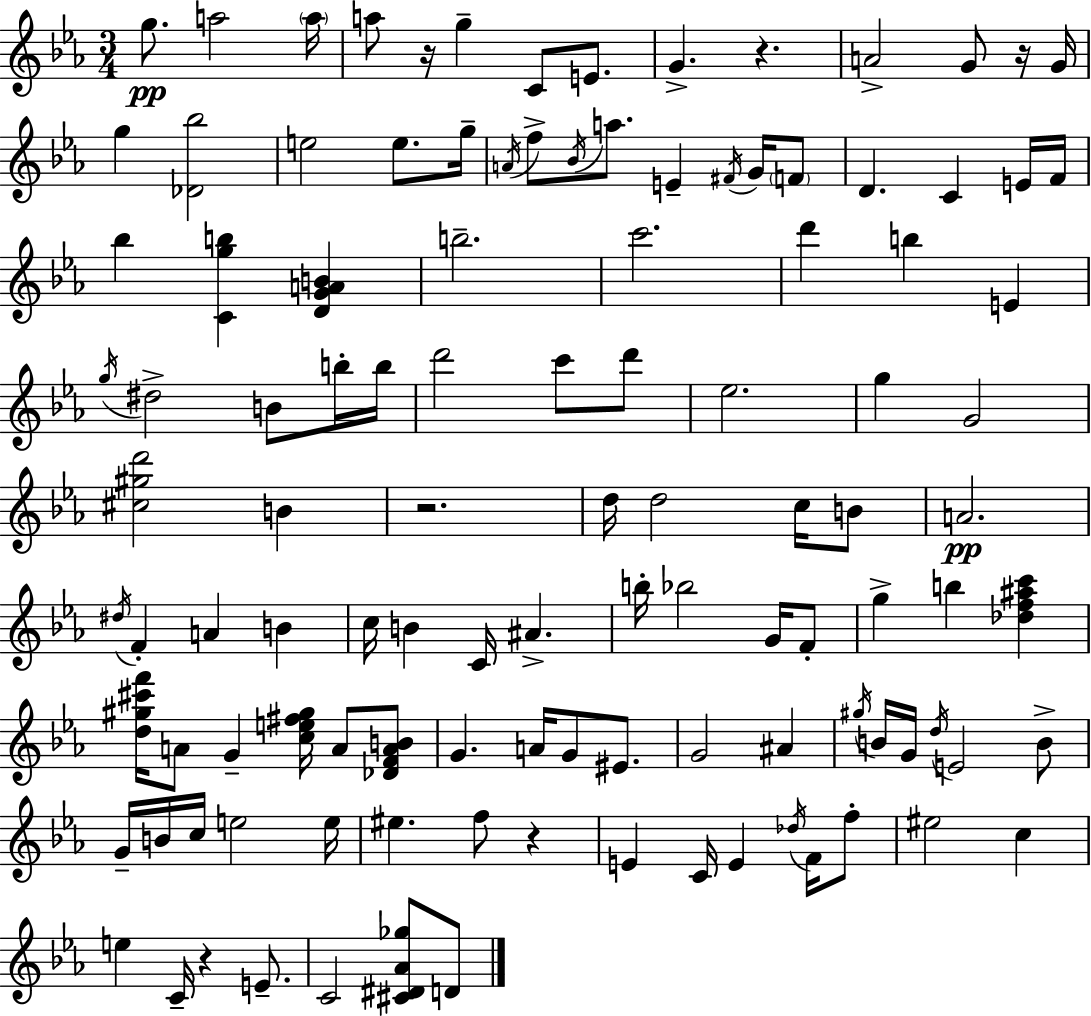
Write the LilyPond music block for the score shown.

{
  \clef treble
  \numericTimeSignature
  \time 3/4
  \key ees \major
  g''8.\pp a''2 \parenthesize a''16 | a''8 r16 g''4-- c'8 e'8. | g'4.-> r4. | a'2-> g'8 r16 g'16 | \break g''4 <des' bes''>2 | e''2 e''8. g''16-- | \acciaccatura { a'16 } f''8-> \acciaccatura { bes'16 } a''8. e'4-- \acciaccatura { fis'16 } g'16 \parenthesize f'8 | d'4. c'4 e'16 f'16 | \break bes''4 <c' g'' b''>4 <d' g' a' b'>4 | b''2.-- | c'''2. | d'''4 b''4 e'4 | \break \acciaccatura { g''16 } dis''2-> b'8 b''16-. b''16 | d'''2 c'''8 d'''8 | ees''2. | g''4 g'2 | \break <cis'' gis'' d'''>2 b'4 | r2. | d''16 d''2 c''16 b'8 | a'2.\pp | \break \acciaccatura { dis''16 } f'4-. a'4 b'4 | c''16 b'4 c'16 ais'4.-> | b''16-. bes''2 g'16 f'8-. | g''4-> b''4 <des'' f'' ais'' c'''>4 | \break <d'' gis'' cis''' f'''>16 a'8 g'4-- <c'' e'' fis'' gis''>16 a'8 <des' f' a' b'>8 | g'4. a'16 g'8 eis'8. | g'2 ais'4 | \acciaccatura { gis''16 } b'16 g'16 \acciaccatura { d''16 } e'2 b'8-> | \break g'16-- b'16 c''16 e''2 e''16 | eis''4. f''8 r4 | e'4 c'16 e'4 \acciaccatura { des''16 } f'16 f''8-. | eis''2 c''4 | \break e''4 c'16-- r4 e'8.-- | c'2 <cis' dis' aes' ges''>8 d'8 | \bar "|."
}